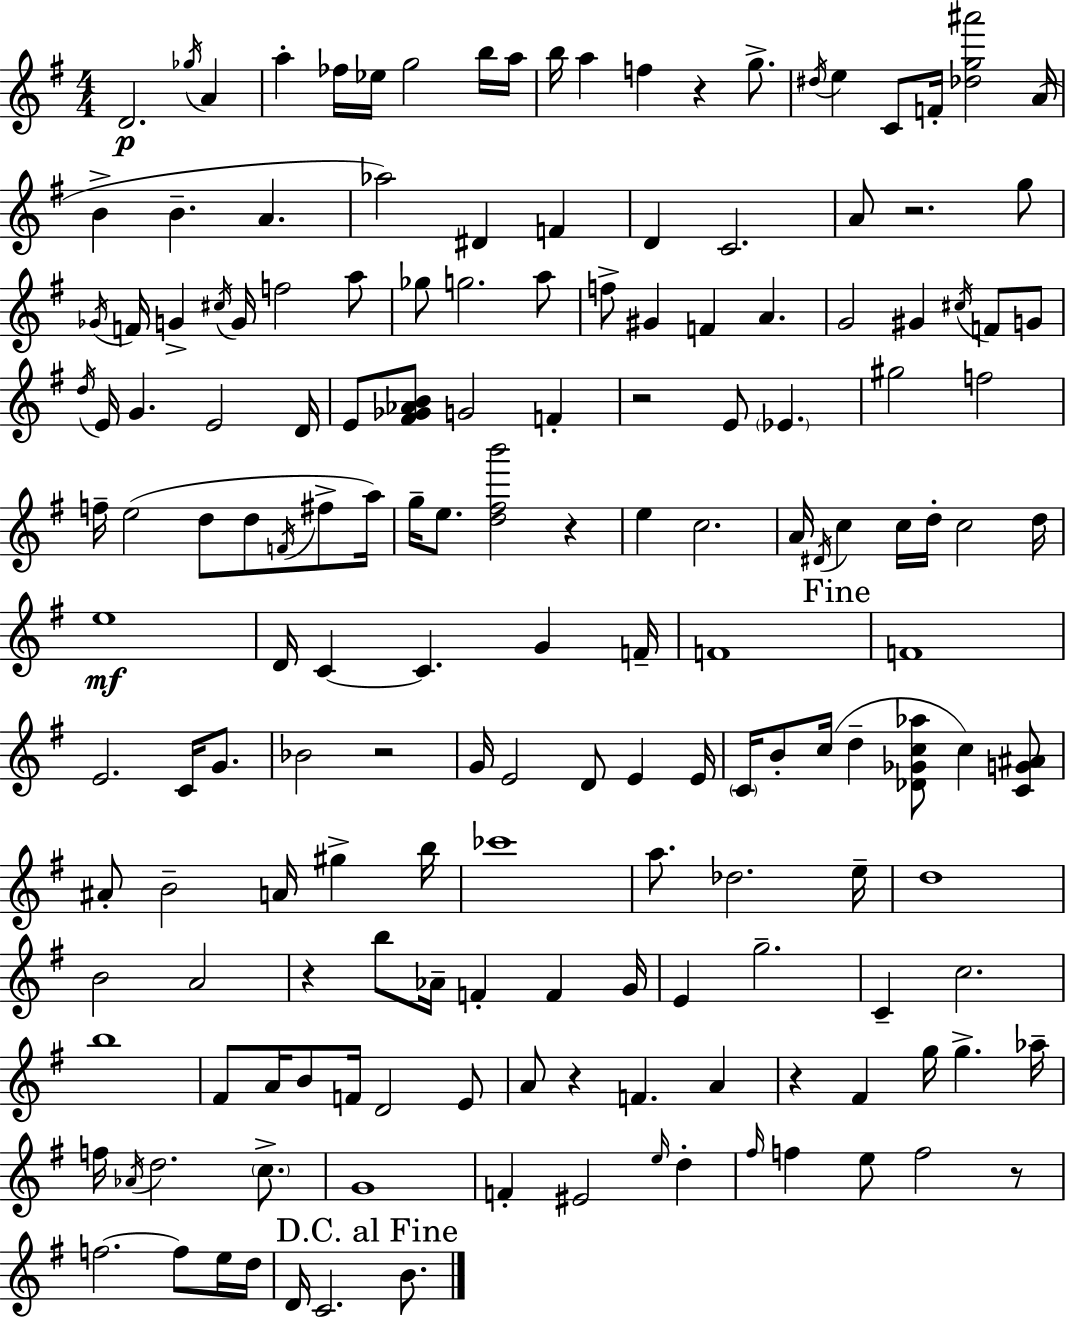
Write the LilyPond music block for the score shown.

{
  \clef treble
  \numericTimeSignature
  \time 4/4
  \key g \major
  d'2.\p \acciaccatura { ges''16 } a'4 | a''4-. fes''16 ees''16 g''2 b''16 a''16 | b''16 a''4 f''4 r4 g''8.-> | \acciaccatura { dis''16 } e''4 c'8 f'16-. <des'' g'' ais'''>2 a'16( | \break b'4-> b'4.-- a'4. | aes''2) dis'4 f'4 | d'4 c'2. | a'8 r2. g''8 | \break \acciaccatura { ges'16 } f'16 g'4-> \acciaccatura { cis''16 } g'16 f''2 a''8 | ges''8 g''2. a''8 | f''8-> gis'4 f'4 a'4. | g'2 gis'4 \acciaccatura { cis''16 } f'8 g'8 | \break \acciaccatura { d''16 } e'16 g'4. e'2 d'16 | e'8 <fis' ges' aes' b'>8 g'2 f'4-. | r2 e'8 \parenthesize ees'4. | gis''2 f''2 | \break f''16-- e''2( d''8 d''8 \acciaccatura { f'16 } fis''8-> a''16) | g''16-- e''8. <d'' fis'' b'''>2 r4 | e''4 c''2. | a'16 \acciaccatura { dis'16 } c''4 c''16 d''16-. c''2 d''16 | \break e''1\mf | d'16 c'4~ c'4. g'4 f'16-- | f'1 | \once \override Score.RehearsalMark.break-visibility = #begin-of-line-invisible \once \override Score.RehearsalMark.self-alignment-X = #RIGHT \mark "Fine" f'1 | \break e'2. c'16 g'8. | bes'2 r2 | g'16 e'2 d'8 e'4 e'16 | \parenthesize c'16 b'8-. c''16( d''4-- <des' ges' c'' aes''>8 c''4) <c' g' ais'>8 | \break ais'8-. b'2-- a'16 gis''4-> b''16 | ces'''1 | a''8. des''2. e''16-- | d''1 | \break b'2 a'2 | r4 b''8 aes'16-- f'4-. f'4 g'16 | e'4 g''2.-- | c'4-- c''2. | \break b''1 | fis'8 a'16 b'8 f'16 d'2 e'8 | a'8 r4 f'4. a'4 | r4 fis'4 g''16 g''4.-> aes''16-- | \break f''16 \acciaccatura { aes'16 } d''2. \parenthesize c''8.-> | g'1 | f'4-. eis'2 \grace { e''16 } d''4-. | \grace { fis''16 } f''4 e''8 f''2 r8 | \break f''2.~ f''8 e''16 d''16 | d'16 c'2. b'8. | \once \override Score.RehearsalMark.break-visibility = #begin-of-line-invisible \once \override Score.RehearsalMark.self-alignment-X = #RIGHT \mark "D.C. al Fine" \bar "|."
}